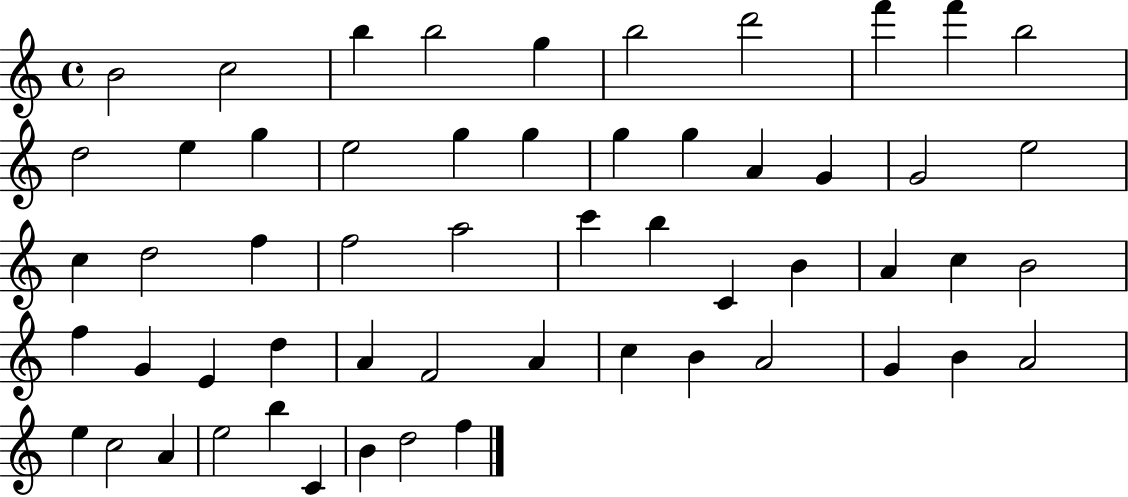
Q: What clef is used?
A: treble